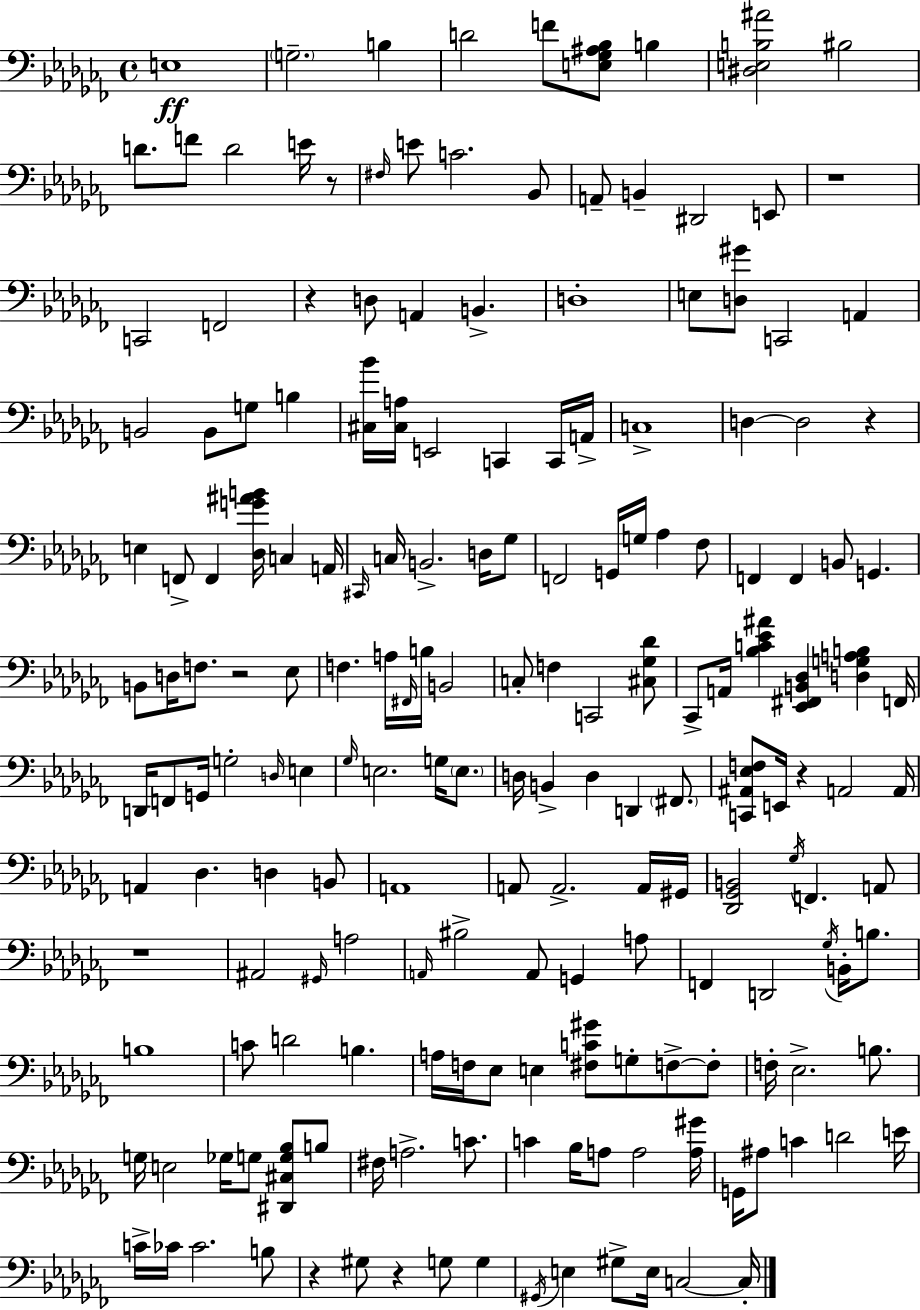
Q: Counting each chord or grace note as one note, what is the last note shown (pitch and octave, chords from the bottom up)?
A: C3